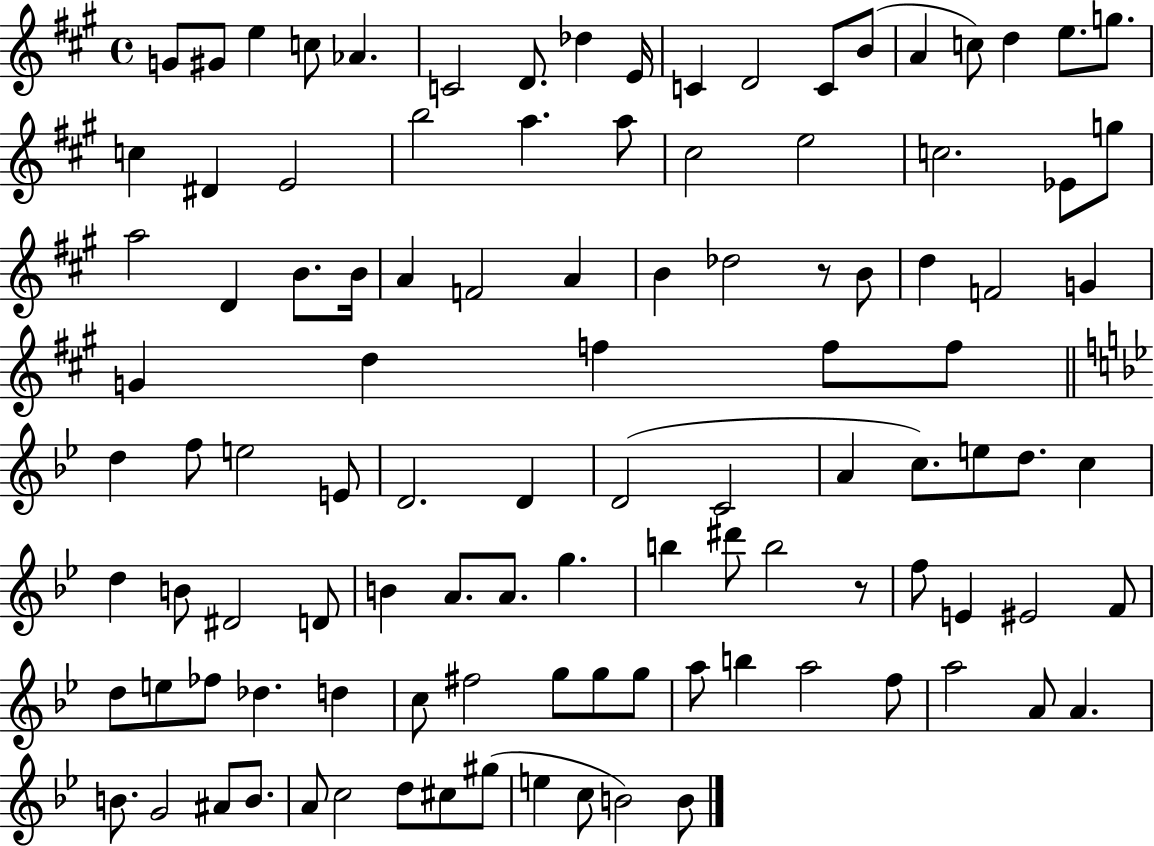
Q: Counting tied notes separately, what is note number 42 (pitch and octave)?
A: G4